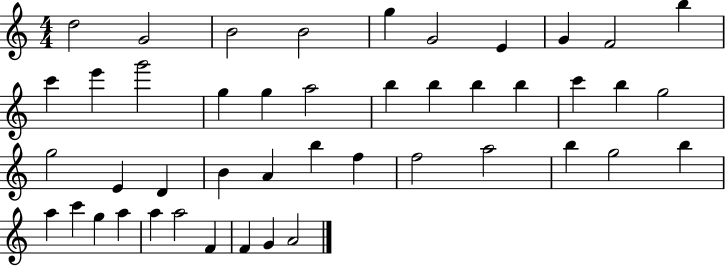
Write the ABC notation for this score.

X:1
T:
M:4/4
L:1/8
K:C
d4 G4 | B4 B4 | g2 G4 E2 | G2 F4 b2 |
c'2 e'2 g'4 | g2 g2 a4 | b2 b2 b2 b2 | c'2 b2 g4 |
g4 E2 D2 | B2 A2 b2 f2 | f4 a4 | b2 g4 b2 |
a2 c'2 g2 a2 | a2 a4 F2 | F2 G2 A4 |]